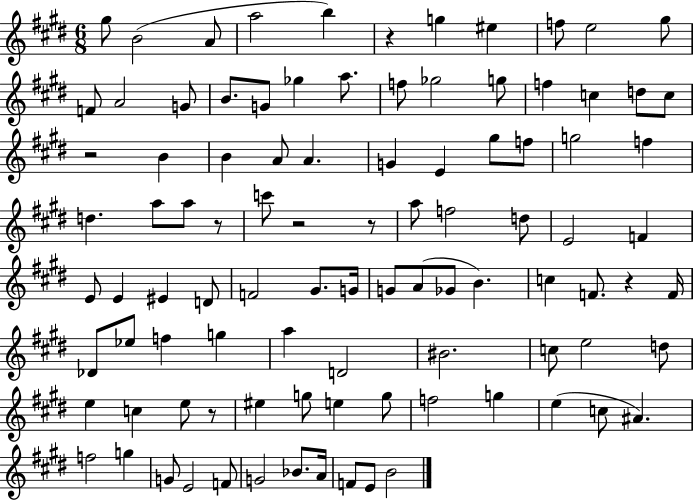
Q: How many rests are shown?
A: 7